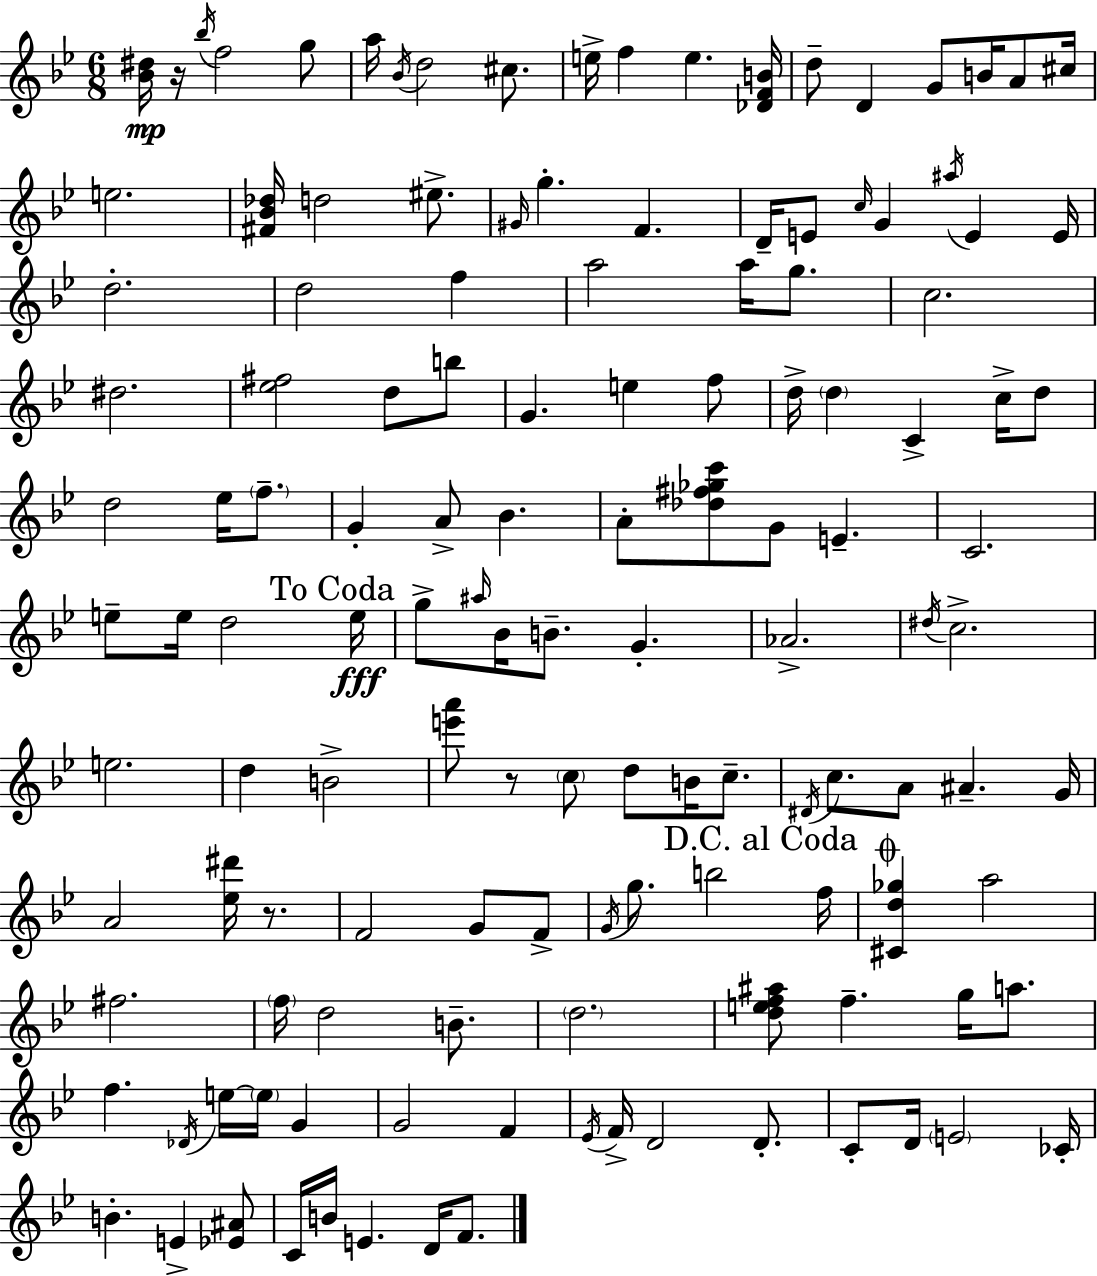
{
  \clef treble
  \numericTimeSignature
  \time 6/8
  \key g \minor
  <bes' dis''>16\mp r16 \acciaccatura { bes''16 } f''2 g''8 | a''16 \acciaccatura { bes'16 } d''2 cis''8. | e''16-> f''4 e''4. <des' f' b'>16 | d''8-- d'4 g'8 b'16 a'8 cis''16 | \break e''2. | <fis' bes' des''>16 d''2 eis''8.-> | \grace { gis'16 } g''4.-. f'4. | d'16-- e'8 \grace { c''16 } g'4 \acciaccatura { ais''16 } e'4 e'16 | \break d''2.-. | d''2 f''4 | a''2 a''16 g''8. | c''2. | \break dis''2. | <ees'' fis''>2 d''8 b''8 | g'4. e''4 f''8 | d''16-> \parenthesize d''4 c'4-> c''16-> d''8 | \break d''2 ees''16 \parenthesize f''8.-- | g'4-. a'8-> bes'4. | a'8-. <des'' fis'' ges'' c'''>8 g'8 e'4.-- | c'2. | \break e''8-- e''16 d''2 e''16\fff | \once \override Score.RehearsalMark.break-visibility = #begin-of-line-invisible \once \override Score.RehearsalMark.self-alignment-X = #RIGHT \mark "To Coda" g''8-> \grace { ais''16 } bes'16 b'8.-- g'4.-. | aes'2.-> | \acciaccatura { dis''16 } c''2.-> | \break e''2. | d''4 b'2-> | <e''' a'''>8 r8 \parenthesize c''8 d''8 b'16 c''8.-- | \acciaccatura { dis'16 } c''8. a'8 ais'4.-- g'16 | \break a'2 <ees'' dis'''>16 r8. | f'2 g'8 f'8-> | \acciaccatura { g'16 } g''8. b''2 f''16 | \once \override Score.RehearsalMark.break-visibility = #begin-of-line-invisible \once \override Score.RehearsalMark.self-alignment-X = #RIGHT \mark "D.C. al Coda" <>^\markup { \musicglyph "scripts.coda" } <cis' d'' ges''>4 a''2 | \break fis''2. | \parenthesize f''16 d''2 b'8.-- | \parenthesize d''2. | <d'' e'' f'' ais''>8 f''4.-- g''16 a''8. | \break f''4. \acciaccatura { des'16 } e''16~ \parenthesize e''16 g'4 | g'2 f'4 | \acciaccatura { ees'16 } f'16-> d'2 d'8.-. | c'8-. d'16 \parenthesize e'2 ces'16-. | \break b'4.-. e'4-> <ees' ais'>8 | c'16 b'16 e'4. d'16 f'8. | \bar "|."
}